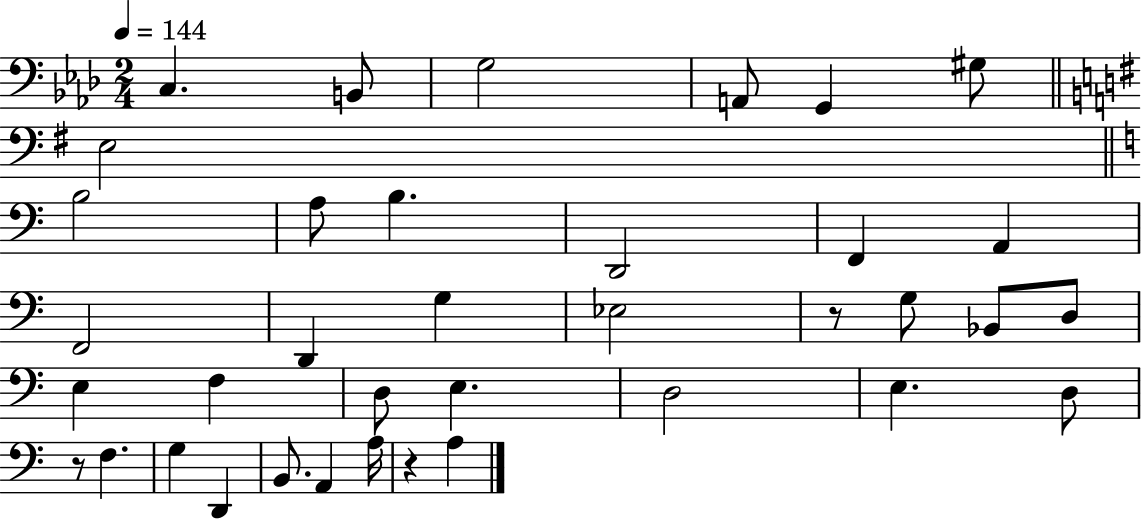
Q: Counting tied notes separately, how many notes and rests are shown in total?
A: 37